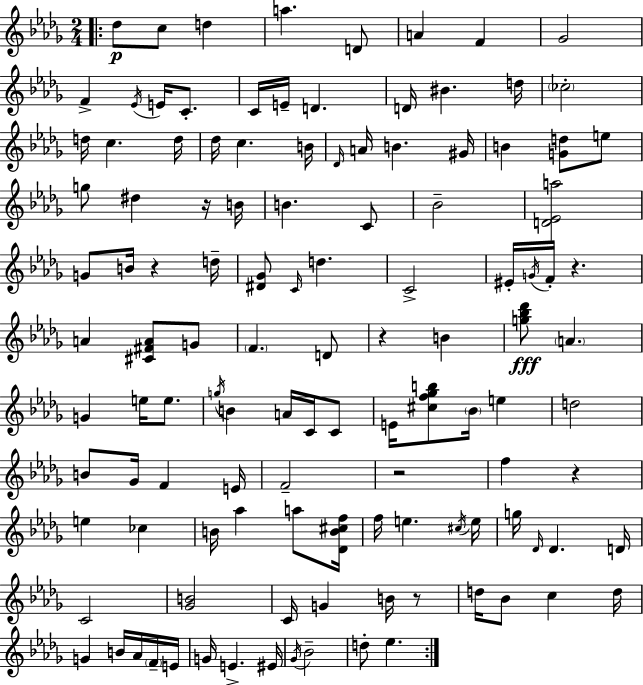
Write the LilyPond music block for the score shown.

{
  \clef treble
  \numericTimeSignature
  \time 2/4
  \key bes \minor
  \repeat volta 2 { \bar ".|:" des''8\p c''8 d''4 | a''4. d'8 | a'4 f'4 | ges'2 | \break f'4-> \acciaccatura { ees'16 } e'16 c'8.-. | c'16 e'16-- d'4. | d'16 bis'4. d''16 | \parenthesize ces''2-. | \break d''16 c''4. d''16 | des''16 c''4. b'16 | \grace { des'16 } a'16 b'4. gis'16 | b'4 <g' d''>8 e''8 | \break g''8 dis''4 r16 b'16 | b'4. c'8 | bes'2-- | <d' ees' a''>2 | \break g'8 b'16 r4 d''16-- | <dis' ges'>8 \grace { c'16 } d''4. | c'2-> | eis'16-. \acciaccatura { g'16 } f'16-. r4. | \break a'4 <cis' fis' a'>8 g'8 | \parenthesize f'4. d'8 | r4 b'4 | <g'' bes'' des'''>8\fff \parenthesize a'4. | \break g'4 e''16 e''8. | \acciaccatura { g''16 } b'4 a'16 c'16 c'8 | e'16 <cis'' f'' ges'' b''>8 \parenthesize bes'16 e''4 | d''2 | \break b'8 ges'16 f'4 e'16 | f'2-- | r2 | f''4 r4 | \break e''4 ces''4 | b'16 aes''4 a''8 <des' b' cis'' f''>16 | f''16 e''4. \acciaccatura { cis''16 } e''16 | g''16 \grace { des'16 } des'4. d'16 | \break c'2 | <ges' b'>2 | c'16 g'4 b'16 r8 | d''16 bes'8 c''4 d''16 | \break g'4 b'16 aes'16 \parenthesize f'16-- e'16 | g'16 e'4.-> eis'16 | \acciaccatura { ges'16 } bes'2-- | d''8-. ees''4. | \break }
}